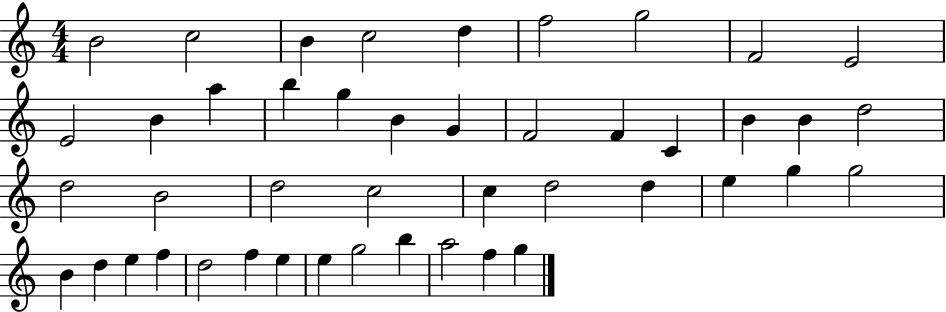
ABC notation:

X:1
T:
M:4/4
L:1/8
K:C
B4 c4 | B2 c4 d2 | f4 g4 | F4 E4 |
E4 B2 a2 | b2 g2 B2 G2 | F4 F2 C2 | B2 B2 d4 |
d4 B4 | d4 c4 | c2 d4 d2 | e2 g2 g4 |
B2 d2 e2 f2 | d4 f2 e2 | e2 g4 b2 | a4 f2 g2 |]